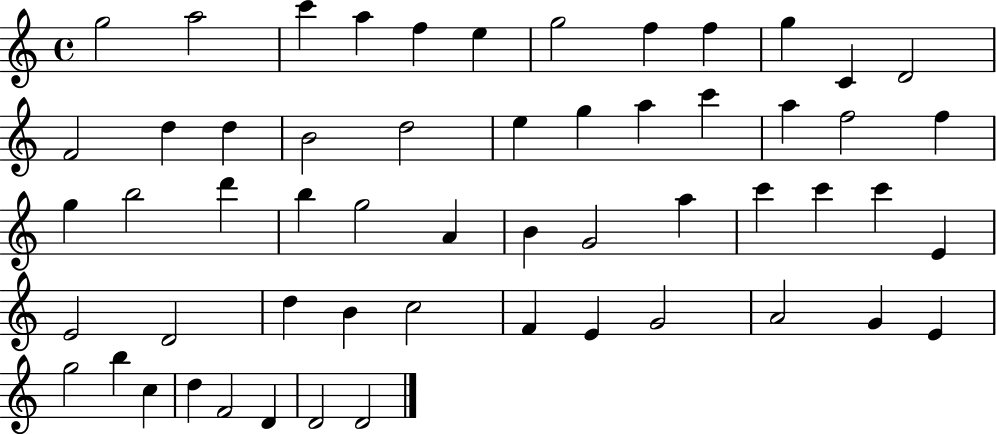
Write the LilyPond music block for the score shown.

{
  \clef treble
  \time 4/4
  \defaultTimeSignature
  \key c \major
  g''2 a''2 | c'''4 a''4 f''4 e''4 | g''2 f''4 f''4 | g''4 c'4 d'2 | \break f'2 d''4 d''4 | b'2 d''2 | e''4 g''4 a''4 c'''4 | a''4 f''2 f''4 | \break g''4 b''2 d'''4 | b''4 g''2 a'4 | b'4 g'2 a''4 | c'''4 c'''4 c'''4 e'4 | \break e'2 d'2 | d''4 b'4 c''2 | f'4 e'4 g'2 | a'2 g'4 e'4 | \break g''2 b''4 c''4 | d''4 f'2 d'4 | d'2 d'2 | \bar "|."
}